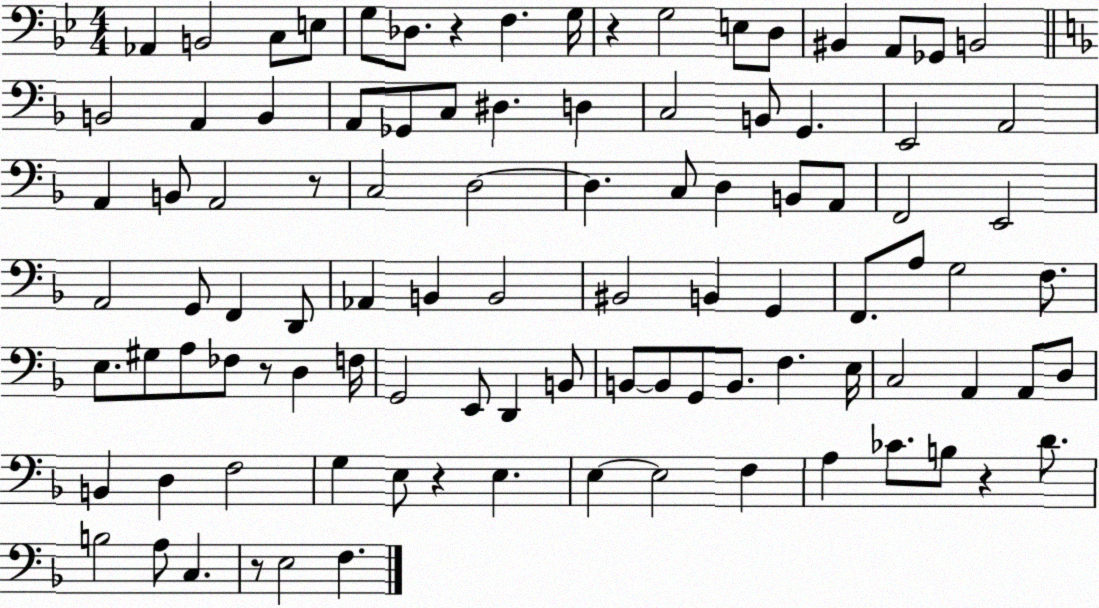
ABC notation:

X:1
T:
M:4/4
L:1/8
K:Bb clef=bass
_A,,2 =B,,4 C, =E, | G, _D,3/2 z2 F,3 G,/2 | z2 G,4 =E, D, | ^B,,2 A,, _G,, =B,,4 ||
K:F clef=bass
=B,,4 A,,2 =B,,2 | A,, _G,, C, ^D,3 =D,2 | C,4 =B,, G,,3 | E,,4 A,,4 |
A,,2 =B,, A,,4 z | C,4 D,4- | D,3 C, D,2 =B,, A,, | F,,4 E,,4 |
A,,4 G,, F,,2 D,, | _A,,2 =B,,2 =B,,4 | ^B,,4 =B,,2 G,,2 | F,,3/2 A, G,4 F,3/2 |
E,3/2 ^G, A, _F, z D,2 =F,/2 | G,,4 E,, D,,2 =B,, | =B,,- =B,, G,, =B,,3/2 F,3 E,/2 | C,4 A,,2 A,, D, |
=B,,2 D,2 F,4 | G,2 E, z2 E,3 | E,2- E,4 F,2 | A,2 _C3/2 =B, z2 D3/2 |
=B,4 A, C,3 | z E,4 F,3 |]